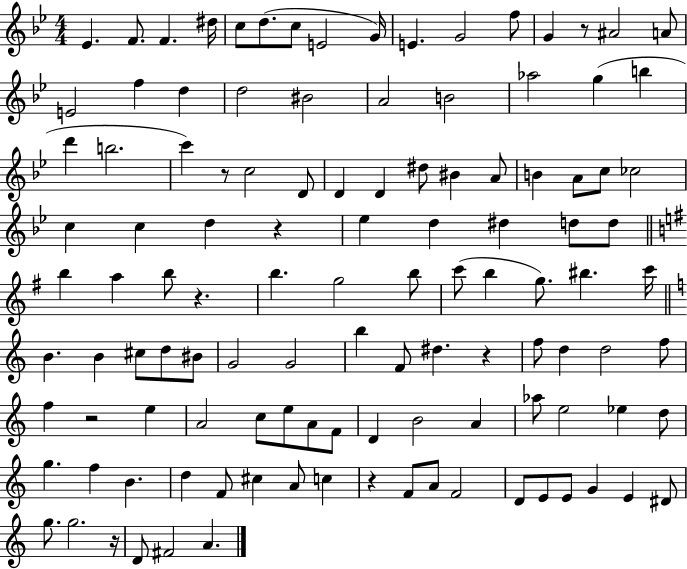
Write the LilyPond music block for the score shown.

{
  \clef treble
  \numericTimeSignature
  \time 4/4
  \key bes \major
  ees'4. f'8. f'4. dis''16 | c''8 d''8.( c''8 e'2 g'16) | e'4. g'2 f''8 | g'4 r8 ais'2 a'8 | \break e'2 f''4 d''4 | d''2 bis'2 | a'2 b'2 | aes''2 g''4( b''4 | \break d'''4 b''2. | c'''4) r8 c''2 d'8 | d'4 d'4 dis''8 bis'4 a'8 | b'4 a'8 c''8 ces''2 | \break c''4 c''4 d''4 r4 | ees''4 d''4 dis''4 d''8 d''8 | \bar "||" \break \key g \major b''4 a''4 b''8 r4. | b''4. g''2 b''8 | c'''8( b''4 g''8.) bis''4. c'''16 | \bar "||" \break \key c \major b'4. b'4 cis''8 d''8 bis'8 | g'2 g'2 | b''4 f'8 dis''4. r4 | f''8 d''4 d''2 f''8 | \break f''4 r2 e''4 | a'2 c''8 e''8 a'8 f'8 | d'4 b'2 a'4 | aes''8 e''2 ees''4 d''8 | \break g''4. f''4 b'4. | d''4 f'8 cis''4 a'8 c''4 | r4 f'8 a'8 f'2 | d'8 e'8 e'8 g'4 e'4 dis'8 | \break g''8. g''2. r16 | d'8 fis'2 a'4. | \bar "|."
}